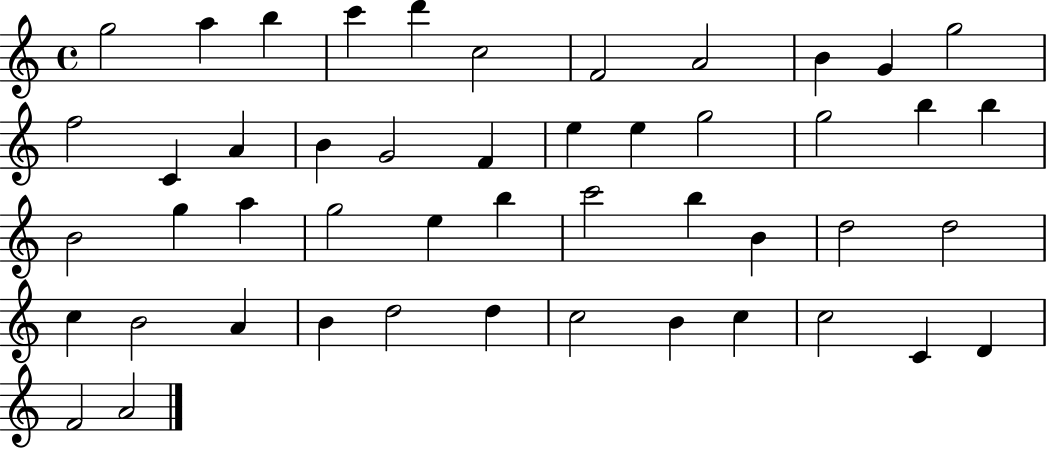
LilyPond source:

{
  \clef treble
  \time 4/4
  \defaultTimeSignature
  \key c \major
  g''2 a''4 b''4 | c'''4 d'''4 c''2 | f'2 a'2 | b'4 g'4 g''2 | \break f''2 c'4 a'4 | b'4 g'2 f'4 | e''4 e''4 g''2 | g''2 b''4 b''4 | \break b'2 g''4 a''4 | g''2 e''4 b''4 | c'''2 b''4 b'4 | d''2 d''2 | \break c''4 b'2 a'4 | b'4 d''2 d''4 | c''2 b'4 c''4 | c''2 c'4 d'4 | \break f'2 a'2 | \bar "|."
}